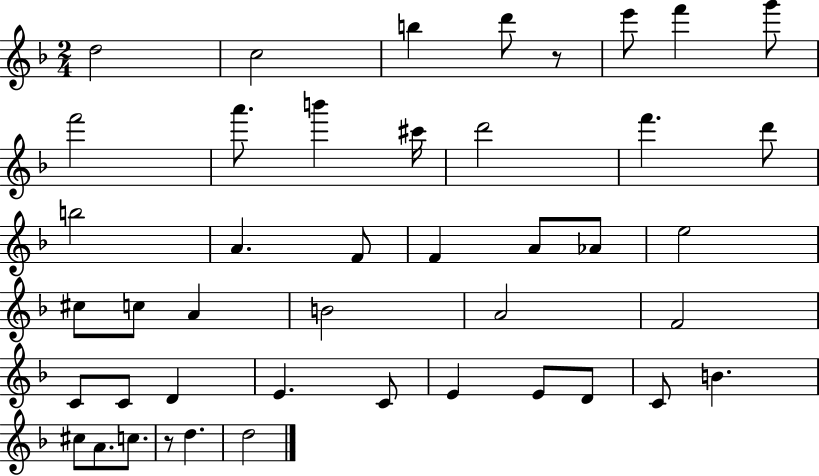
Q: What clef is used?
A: treble